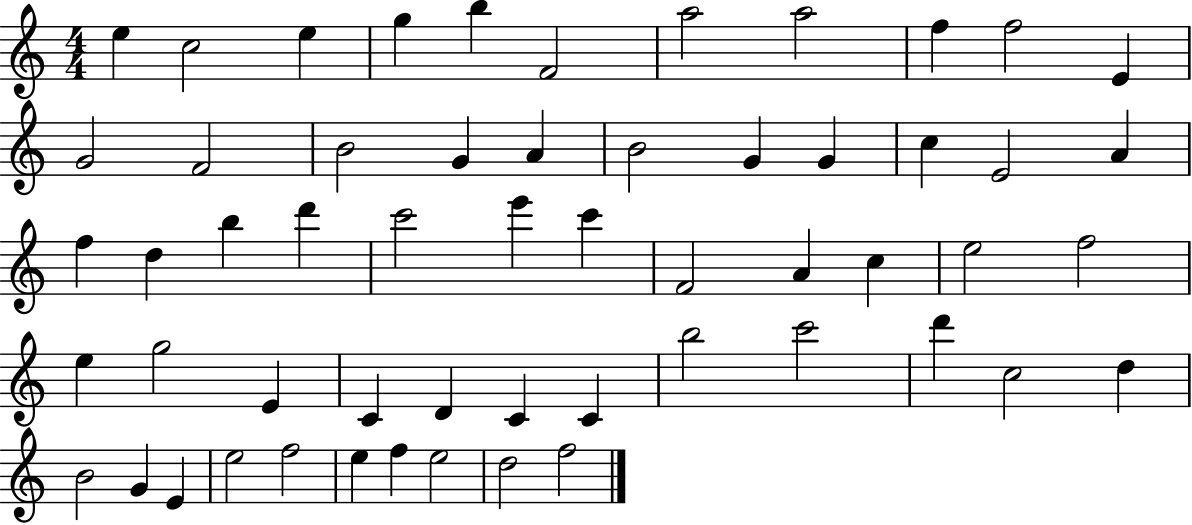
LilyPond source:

{
  \clef treble
  \numericTimeSignature
  \time 4/4
  \key c \major
  e''4 c''2 e''4 | g''4 b''4 f'2 | a''2 a''2 | f''4 f''2 e'4 | \break g'2 f'2 | b'2 g'4 a'4 | b'2 g'4 g'4 | c''4 e'2 a'4 | \break f''4 d''4 b''4 d'''4 | c'''2 e'''4 c'''4 | f'2 a'4 c''4 | e''2 f''2 | \break e''4 g''2 e'4 | c'4 d'4 c'4 c'4 | b''2 c'''2 | d'''4 c''2 d''4 | \break b'2 g'4 e'4 | e''2 f''2 | e''4 f''4 e''2 | d''2 f''2 | \break \bar "|."
}